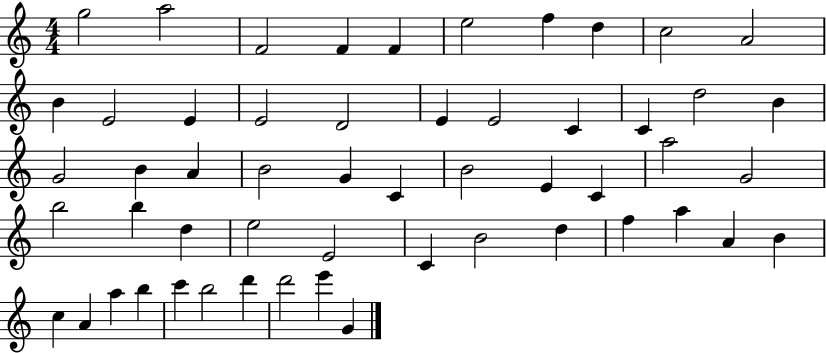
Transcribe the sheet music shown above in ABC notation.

X:1
T:
M:4/4
L:1/8
K:C
g4 a4 | F4 F2 F2 | e4 f2 d2 | c4 A4 |
B2 E4 E2 | E4 D4 | E2 E4 C2 | C2 d4 B2 |
G4 B2 A2 | B4 G2 C2 | B4 E2 C2 | a4 G4 |
b4 b2 d2 | e4 E4 | C2 B4 d2 | f2 a2 A2 B2 |
c2 A2 a2 b2 | c'2 b4 d'2 | d'4 e'2 G2 |]